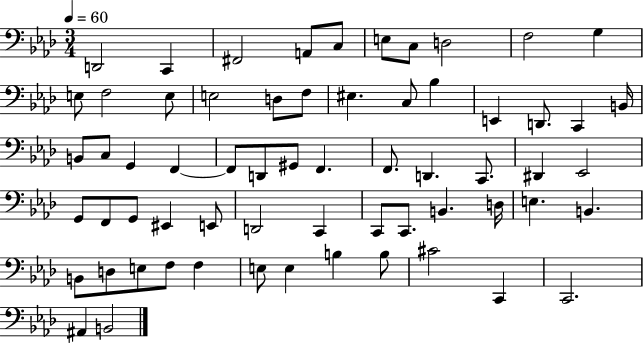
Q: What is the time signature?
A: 3/4